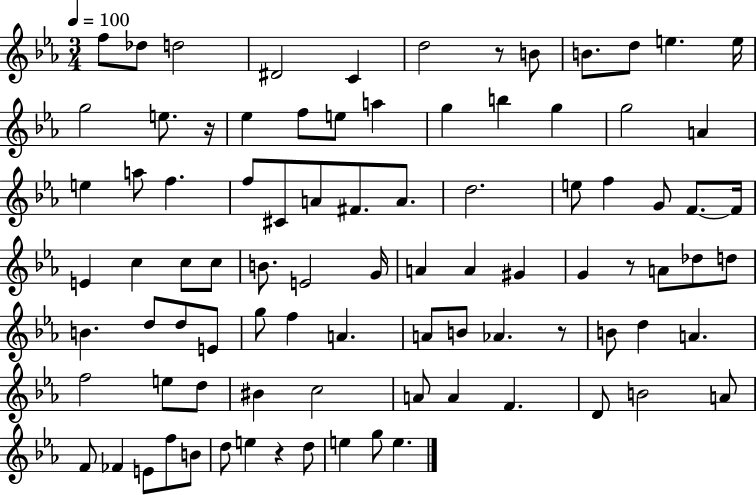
F5/e Db5/e D5/h D#4/h C4/q D5/h R/e B4/e B4/e. D5/e E5/q. E5/s G5/h E5/e. R/s Eb5/q F5/e E5/e A5/q G5/q B5/q G5/q G5/h A4/q E5/q A5/e F5/q. F5/e C#4/e A4/e F#4/e. A4/e. D5/h. E5/e F5/q G4/e F4/e. F4/s E4/q C5/q C5/e C5/e B4/e. E4/h G4/s A4/q A4/q G#4/q G4/q R/e A4/e Db5/e D5/e B4/q. D5/e D5/e E4/e G5/e F5/q A4/q. A4/e B4/e Ab4/q. R/e B4/e D5/q A4/q. F5/h E5/e D5/e B#4/q C5/h A4/e A4/q F4/q. D4/e B4/h A4/e F4/e Fb4/q E4/e F5/e B4/e D5/e E5/q R/q D5/e E5/q G5/e E5/q.